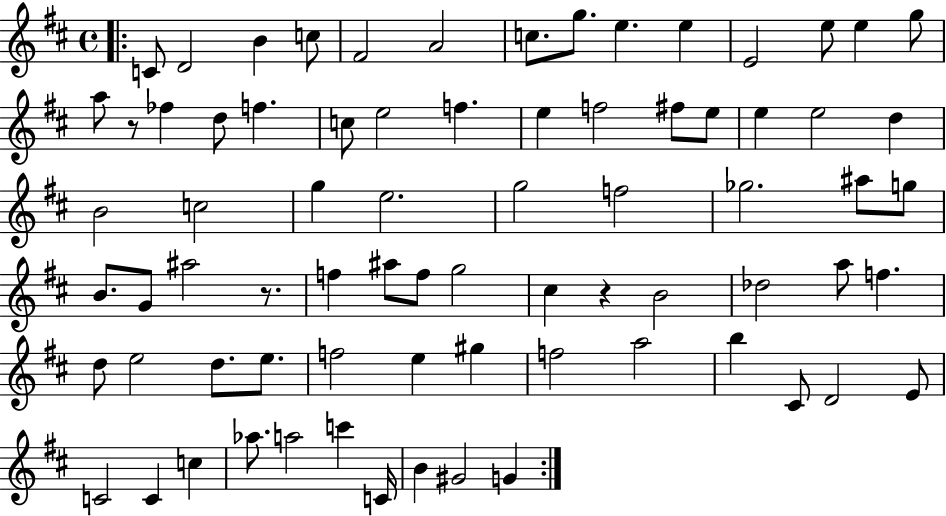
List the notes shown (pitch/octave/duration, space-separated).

C4/e D4/h B4/q C5/e F#4/h A4/h C5/e. G5/e. E5/q. E5/q E4/h E5/e E5/q G5/e A5/e R/e Fb5/q D5/e F5/q. C5/e E5/h F5/q. E5/q F5/h F#5/e E5/e E5/q E5/h D5/q B4/h C5/h G5/q E5/h. G5/h F5/h Gb5/h. A#5/e G5/e B4/e. G4/e A#5/h R/e. F5/q A#5/e F5/e G5/h C#5/q R/q B4/h Db5/h A5/e F5/q. D5/e E5/h D5/e. E5/e. F5/h E5/q G#5/q F5/h A5/h B5/q C#4/e D4/h E4/e C4/h C4/q C5/q Ab5/e. A5/h C6/q C4/s B4/q G#4/h G4/q